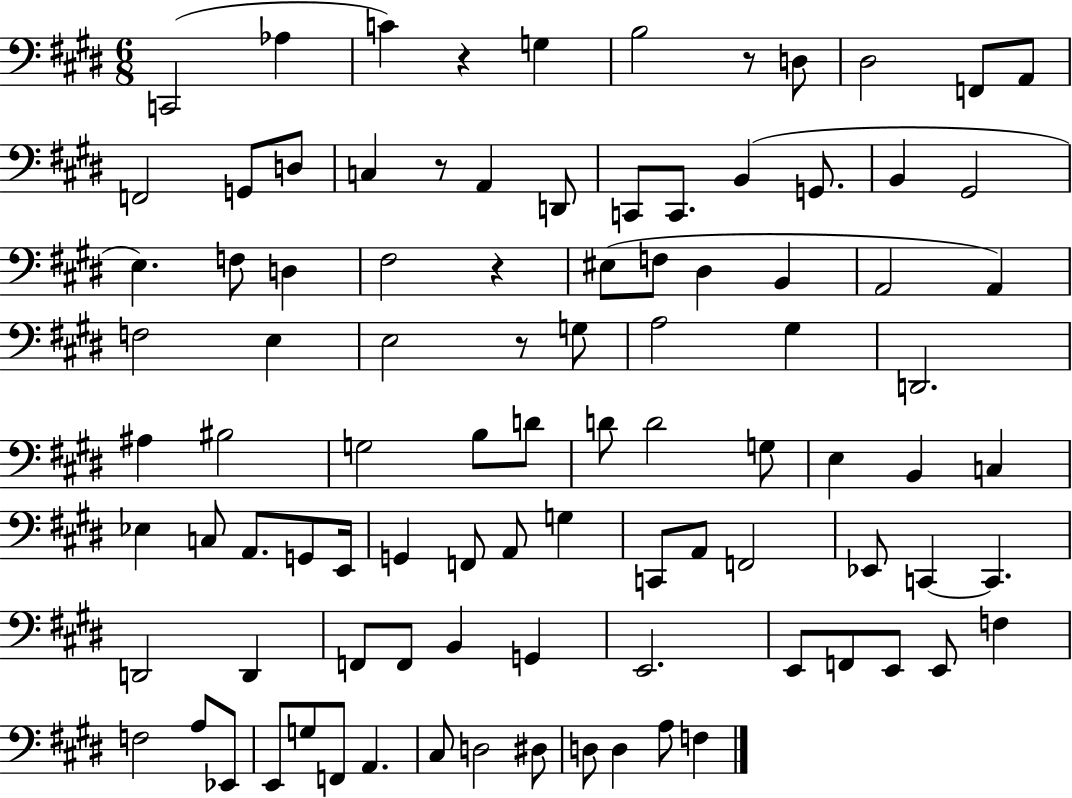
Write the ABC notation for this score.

X:1
T:
M:6/8
L:1/8
K:E clef=bass
(=C,,4 _A,2 | =C2) z2 =G,2 | B,4 z =D, | D,4 =F,, A,, |
=F,,4 =G,, =D, | =C,2 z A,,2 =D,, | =C,, =C,,3/2 (B,,2 =G,,3/2 | B,,2 G,,4 |
E,3) =F, =D,2 | F,4 z2 | (^E, =F, D,2 B,,2 | A,,4 A,,2) |
=F,4 E,2 | E,4 z =G, | A,4 G,2 | =D,,6 |
^A,2 ^B,4 | =G,4 B, =D | =D =D4 =G, | E,2 B,,2 =C,2 |
_E,2 =C, A,,3/2 =G,, =E,,/2 | =G,,2 =F,, A,, =G,2 | =C,, A,, =F,,4 | _E,, =C,,2- =C,,3 |
=D,,4 =D,,2 | =F,, =F,, B,,2 =G,,2 | E,,6 | E,, =F,, E,, E,, =F,2 |
=F,4 A, _E,, | E,, =G, =F,, A,,3 | C, =D,4 ^D, | =D, =D,2 A, =F,2 |]